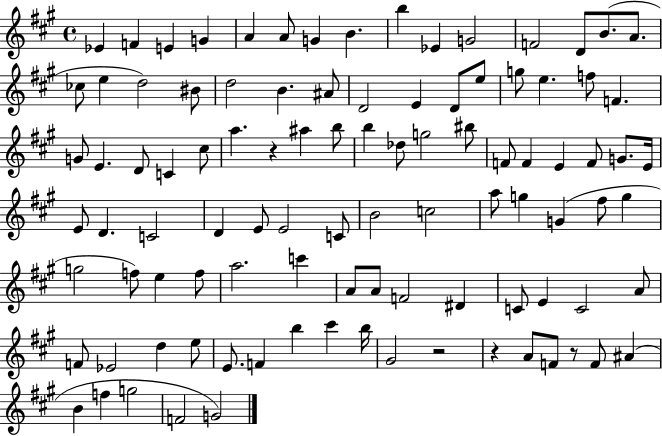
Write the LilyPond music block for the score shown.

{
  \clef treble
  \time 4/4
  \defaultTimeSignature
  \key a \major
  ees'4 f'4 e'4 g'4 | a'4 a'8 g'4 b'4. | b''4 ees'4 g'2 | f'2 d'8 b'8.( a'8. | \break ces''8 e''4 d''2) bis'8 | d''2 b'4. ais'8 | d'2 e'4 d'8 e''8 | g''8 e''4. f''8 f'4. | \break g'8 e'4. d'8 c'4 cis''8 | a''4. r4 ais''4 b''8 | b''4 des''8 g''2 bis''8 | f'8 f'4 e'4 f'8 g'8. e'16 | \break e'8 d'4. c'2 | d'4 e'8 e'2 c'8 | b'2 c''2 | a''8 g''4 g'4( fis''8 g''4 | \break g''2 f''8) e''4 f''8 | a''2. c'''4 | a'8 a'8 f'2 dis'4 | c'8 e'4 c'2 a'8 | \break f'8 ees'2 d''4 e''8 | e'8. f'4 b''4 cis'''4 b''16 | gis'2 r2 | r4 a'8 f'8 r8 f'8 ais'4( | \break b'4 f''4 g''2 | f'2 g'2) | \bar "|."
}